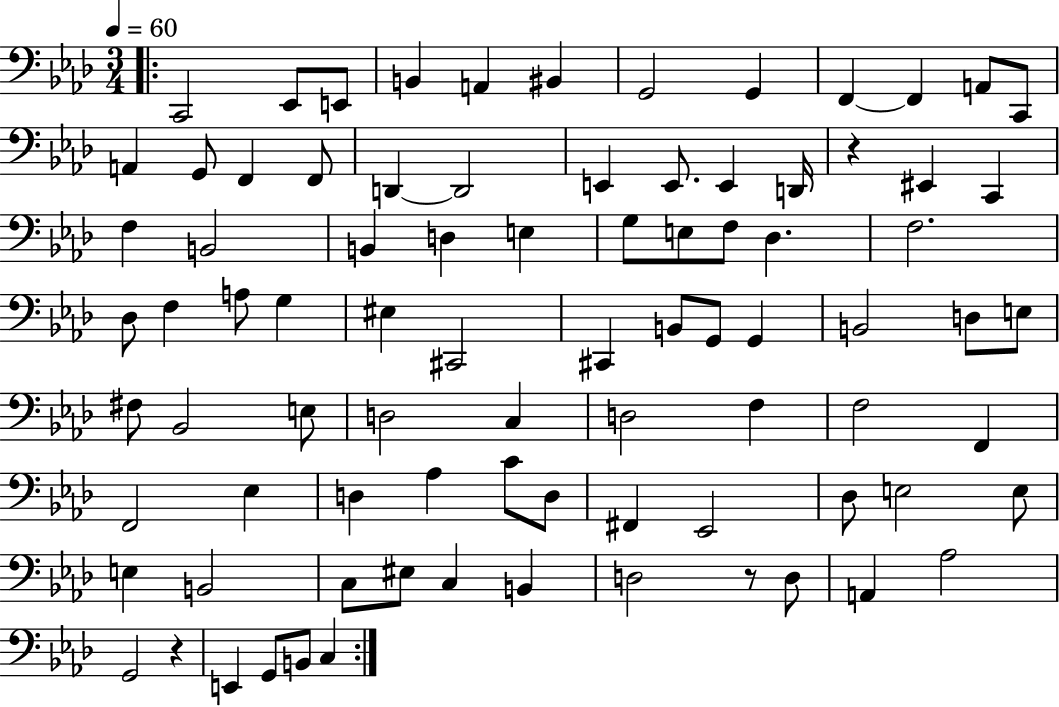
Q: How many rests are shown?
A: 3